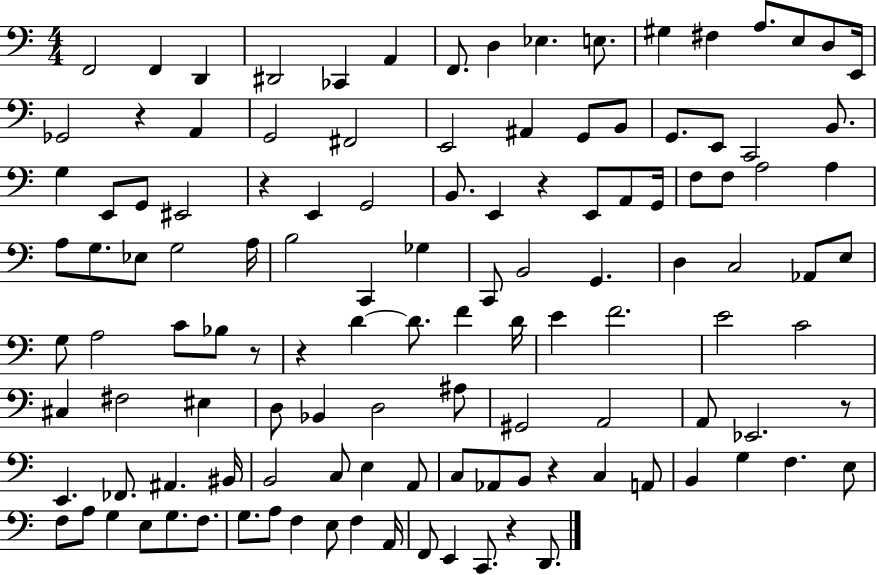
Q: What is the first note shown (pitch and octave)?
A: F2